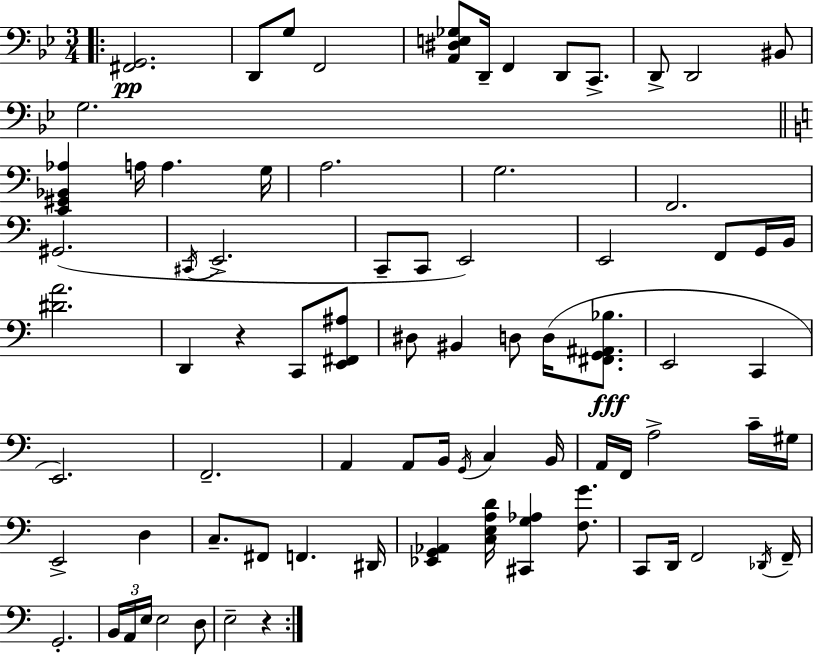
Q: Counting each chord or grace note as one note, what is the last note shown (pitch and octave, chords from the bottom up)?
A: E3